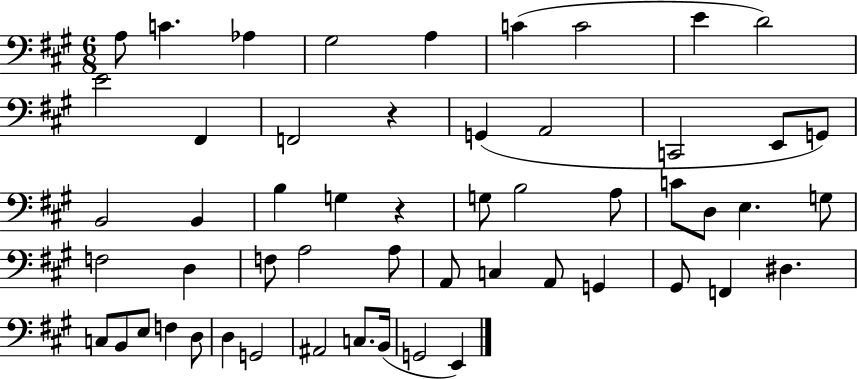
X:1
T:
M:6/8
L:1/8
K:A clef=bass
A, =C3 _A,2 | G,4 A,2 | (=C2 =C4 | E2 D4) |
E4 F,,2 | =F,,4 z2 | (=G,,2 A,,4 | =C,,4 E,, =G,,) |
B,,4 B,,2 | B,2 =G,2 z2 | =G, B,4 A, | =C D, E,3 =G, |
=F,4 D,2 | =F, A,4 A, | A,, =C,2 A,, =G,,2 | G,, =F,,2 ^D,3 |
=C, B,, E, =F,2 D, | D,2 =G,,4 | ^A,,4 =C,3/2 (B,,/2 | =G,,4 E,,2) |]